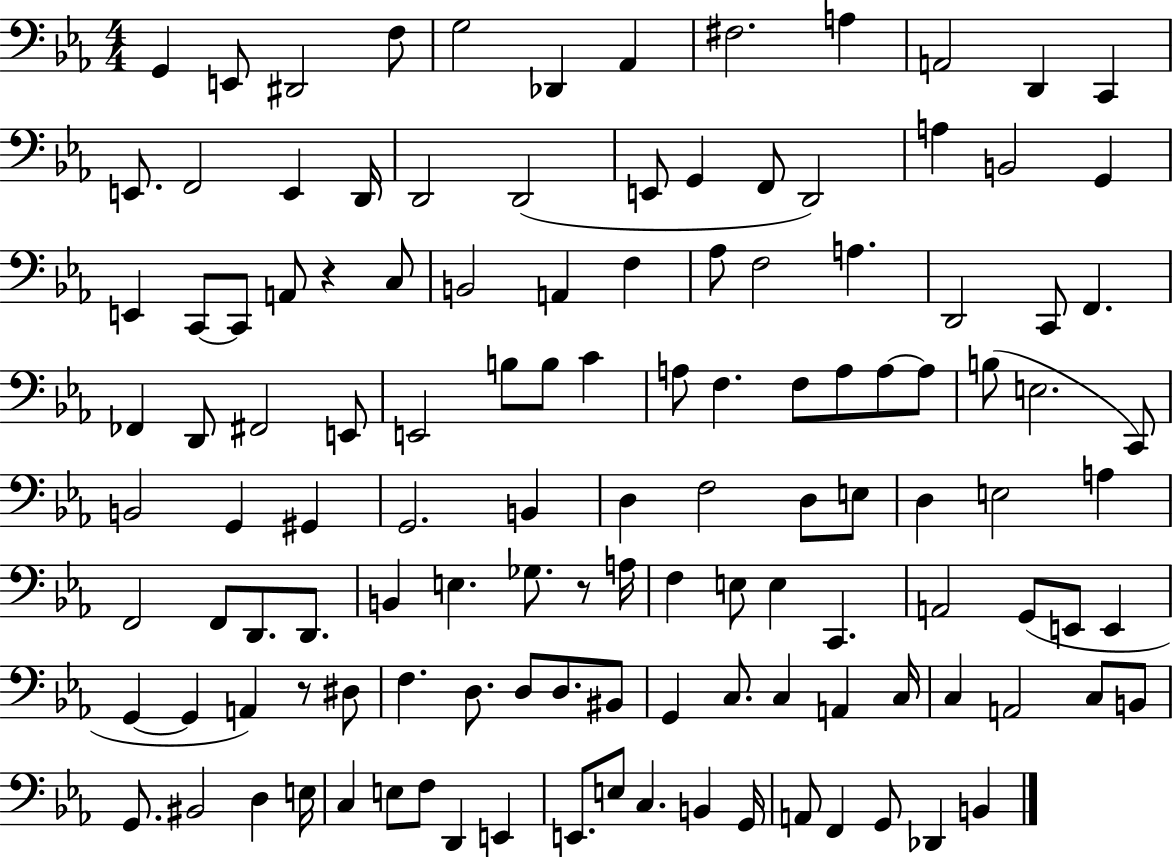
{
  \clef bass
  \numericTimeSignature
  \time 4/4
  \key ees \major
  g,4 e,8 dis,2 f8 | g2 des,4 aes,4 | fis2. a4 | a,2 d,4 c,4 | \break e,8. f,2 e,4 d,16 | d,2 d,2( | e,8 g,4 f,8 d,2) | a4 b,2 g,4 | \break e,4 c,8~ c,8 a,8 r4 c8 | b,2 a,4 f4 | aes8 f2 a4. | d,2 c,8 f,4. | \break fes,4 d,8 fis,2 e,8 | e,2 b8 b8 c'4 | a8 f4. f8 a8 a8~ a8 | b8( e2. c,8) | \break b,2 g,4 gis,4 | g,2. b,4 | d4 f2 d8 e8 | d4 e2 a4 | \break f,2 f,8 d,8. d,8. | b,4 e4. ges8. r8 a16 | f4 e8 e4 c,4. | a,2 g,8( e,8 e,4 | \break g,4~ g,4 a,4) r8 dis8 | f4. d8. d8 d8. bis,8 | g,4 c8. c4 a,4 c16 | c4 a,2 c8 b,8 | \break g,8. bis,2 d4 e16 | c4 e8 f8 d,4 e,4 | e,8. e8 c4. b,4 g,16 | a,8 f,4 g,8 des,4 b,4 | \break \bar "|."
}